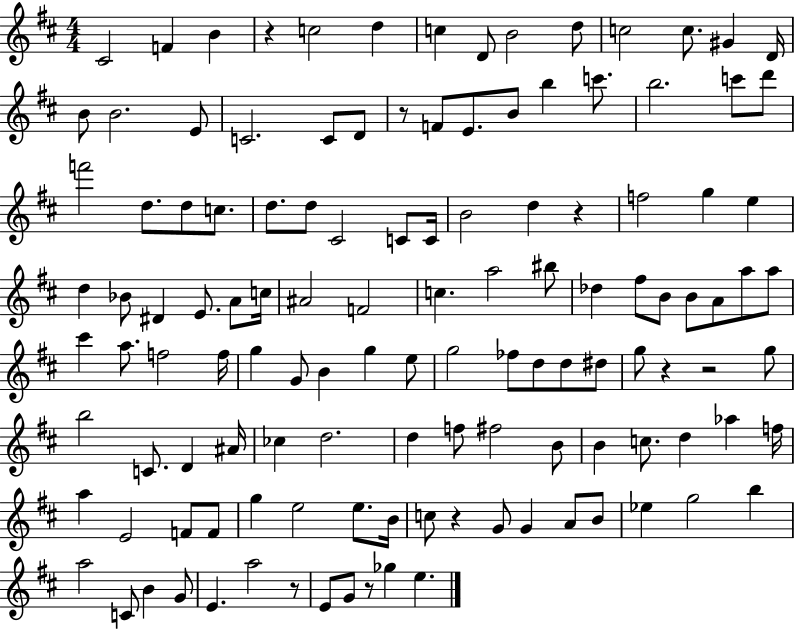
{
  \clef treble
  \numericTimeSignature
  \time 4/4
  \key d \major
  cis'2 f'4 b'4 | r4 c''2 d''4 | c''4 d'8 b'2 d''8 | c''2 c''8. gis'4 d'16 | \break b'8 b'2. e'8 | c'2. c'8 d'8 | r8 f'8 e'8. b'8 b''4 c'''8. | b''2. c'''8 d'''8 | \break f'''2 d''8. d''8 c''8. | d''8. d''8 cis'2 c'8 c'16 | b'2 d''4 r4 | f''2 g''4 e''4 | \break d''4 bes'8 dis'4 e'8. a'8 c''16 | ais'2 f'2 | c''4. a''2 bis''8 | des''4 fis''8 b'8 b'8 a'8 a''8 a''8 | \break cis'''4 a''8. f''2 f''16 | g''4 g'8 b'4 g''4 e''8 | g''2 fes''8 d''8 d''8 dis''8 | g''8 r4 r2 g''8 | \break b''2 c'8. d'4 ais'16 | ces''4 d''2. | d''4 f''8 fis''2 b'8 | b'4 c''8. d''4 aes''4 f''16 | \break a''4 e'2 f'8 f'8 | g''4 e''2 e''8. b'16 | c''8 r4 g'8 g'4 a'8 b'8 | ees''4 g''2 b''4 | \break a''2 c'8 b'4 g'8 | e'4. a''2 r8 | e'8 g'8 r8 ges''4 e''4. | \bar "|."
}